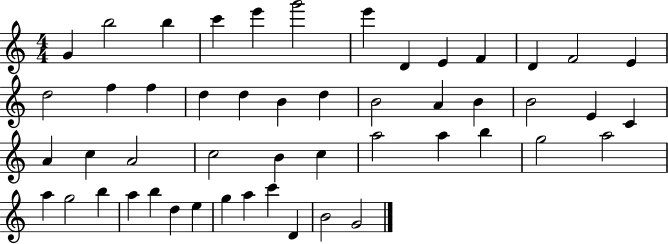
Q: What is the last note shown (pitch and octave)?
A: G4